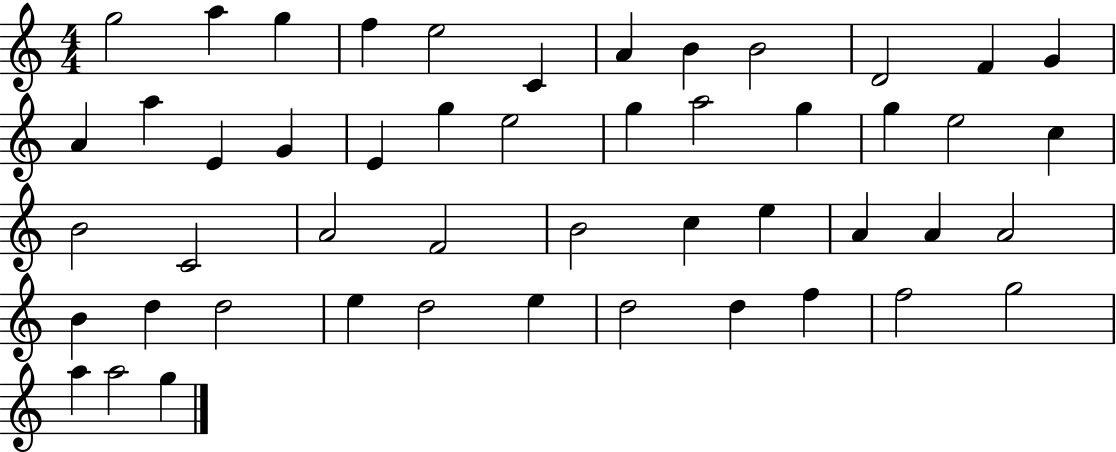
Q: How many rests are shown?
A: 0